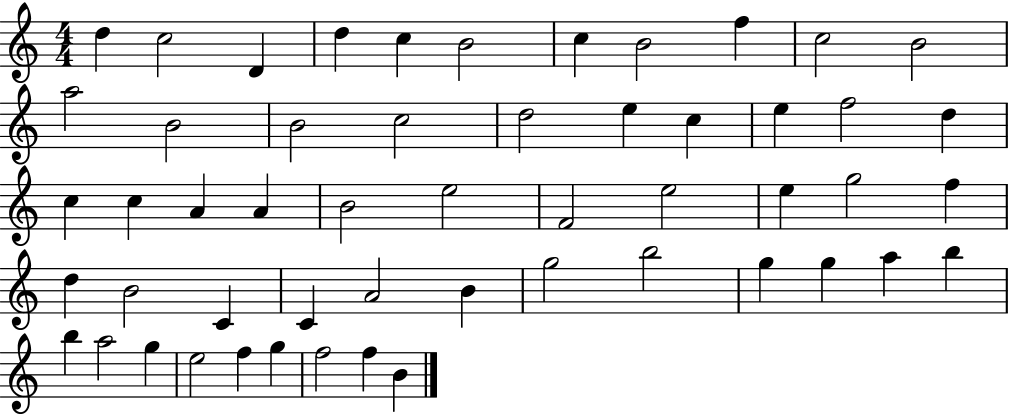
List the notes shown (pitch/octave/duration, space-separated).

D5/q C5/h D4/q D5/q C5/q B4/h C5/q B4/h F5/q C5/h B4/h A5/h B4/h B4/h C5/h D5/h E5/q C5/q E5/q F5/h D5/q C5/q C5/q A4/q A4/q B4/h E5/h F4/h E5/h E5/q G5/h F5/q D5/q B4/h C4/q C4/q A4/h B4/q G5/h B5/h G5/q G5/q A5/q B5/q B5/q A5/h G5/q E5/h F5/q G5/q F5/h F5/q B4/q